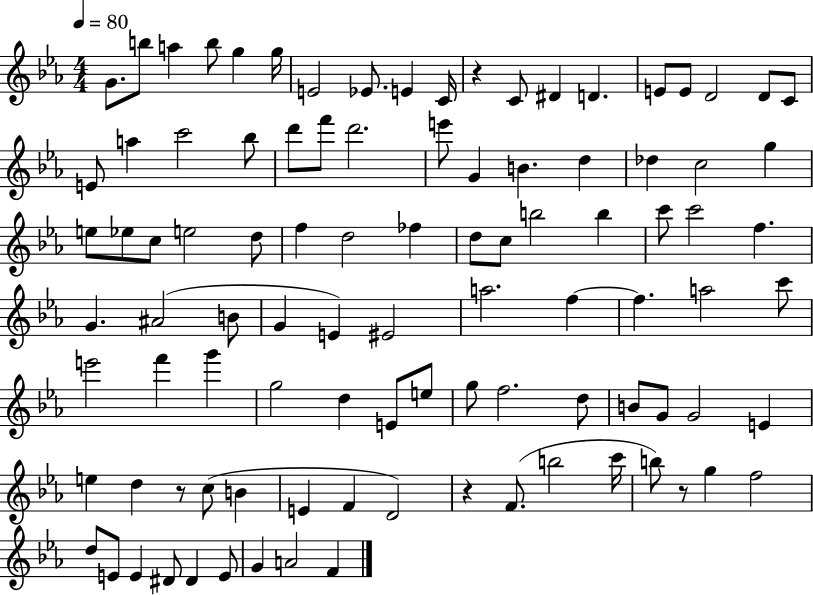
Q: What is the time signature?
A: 4/4